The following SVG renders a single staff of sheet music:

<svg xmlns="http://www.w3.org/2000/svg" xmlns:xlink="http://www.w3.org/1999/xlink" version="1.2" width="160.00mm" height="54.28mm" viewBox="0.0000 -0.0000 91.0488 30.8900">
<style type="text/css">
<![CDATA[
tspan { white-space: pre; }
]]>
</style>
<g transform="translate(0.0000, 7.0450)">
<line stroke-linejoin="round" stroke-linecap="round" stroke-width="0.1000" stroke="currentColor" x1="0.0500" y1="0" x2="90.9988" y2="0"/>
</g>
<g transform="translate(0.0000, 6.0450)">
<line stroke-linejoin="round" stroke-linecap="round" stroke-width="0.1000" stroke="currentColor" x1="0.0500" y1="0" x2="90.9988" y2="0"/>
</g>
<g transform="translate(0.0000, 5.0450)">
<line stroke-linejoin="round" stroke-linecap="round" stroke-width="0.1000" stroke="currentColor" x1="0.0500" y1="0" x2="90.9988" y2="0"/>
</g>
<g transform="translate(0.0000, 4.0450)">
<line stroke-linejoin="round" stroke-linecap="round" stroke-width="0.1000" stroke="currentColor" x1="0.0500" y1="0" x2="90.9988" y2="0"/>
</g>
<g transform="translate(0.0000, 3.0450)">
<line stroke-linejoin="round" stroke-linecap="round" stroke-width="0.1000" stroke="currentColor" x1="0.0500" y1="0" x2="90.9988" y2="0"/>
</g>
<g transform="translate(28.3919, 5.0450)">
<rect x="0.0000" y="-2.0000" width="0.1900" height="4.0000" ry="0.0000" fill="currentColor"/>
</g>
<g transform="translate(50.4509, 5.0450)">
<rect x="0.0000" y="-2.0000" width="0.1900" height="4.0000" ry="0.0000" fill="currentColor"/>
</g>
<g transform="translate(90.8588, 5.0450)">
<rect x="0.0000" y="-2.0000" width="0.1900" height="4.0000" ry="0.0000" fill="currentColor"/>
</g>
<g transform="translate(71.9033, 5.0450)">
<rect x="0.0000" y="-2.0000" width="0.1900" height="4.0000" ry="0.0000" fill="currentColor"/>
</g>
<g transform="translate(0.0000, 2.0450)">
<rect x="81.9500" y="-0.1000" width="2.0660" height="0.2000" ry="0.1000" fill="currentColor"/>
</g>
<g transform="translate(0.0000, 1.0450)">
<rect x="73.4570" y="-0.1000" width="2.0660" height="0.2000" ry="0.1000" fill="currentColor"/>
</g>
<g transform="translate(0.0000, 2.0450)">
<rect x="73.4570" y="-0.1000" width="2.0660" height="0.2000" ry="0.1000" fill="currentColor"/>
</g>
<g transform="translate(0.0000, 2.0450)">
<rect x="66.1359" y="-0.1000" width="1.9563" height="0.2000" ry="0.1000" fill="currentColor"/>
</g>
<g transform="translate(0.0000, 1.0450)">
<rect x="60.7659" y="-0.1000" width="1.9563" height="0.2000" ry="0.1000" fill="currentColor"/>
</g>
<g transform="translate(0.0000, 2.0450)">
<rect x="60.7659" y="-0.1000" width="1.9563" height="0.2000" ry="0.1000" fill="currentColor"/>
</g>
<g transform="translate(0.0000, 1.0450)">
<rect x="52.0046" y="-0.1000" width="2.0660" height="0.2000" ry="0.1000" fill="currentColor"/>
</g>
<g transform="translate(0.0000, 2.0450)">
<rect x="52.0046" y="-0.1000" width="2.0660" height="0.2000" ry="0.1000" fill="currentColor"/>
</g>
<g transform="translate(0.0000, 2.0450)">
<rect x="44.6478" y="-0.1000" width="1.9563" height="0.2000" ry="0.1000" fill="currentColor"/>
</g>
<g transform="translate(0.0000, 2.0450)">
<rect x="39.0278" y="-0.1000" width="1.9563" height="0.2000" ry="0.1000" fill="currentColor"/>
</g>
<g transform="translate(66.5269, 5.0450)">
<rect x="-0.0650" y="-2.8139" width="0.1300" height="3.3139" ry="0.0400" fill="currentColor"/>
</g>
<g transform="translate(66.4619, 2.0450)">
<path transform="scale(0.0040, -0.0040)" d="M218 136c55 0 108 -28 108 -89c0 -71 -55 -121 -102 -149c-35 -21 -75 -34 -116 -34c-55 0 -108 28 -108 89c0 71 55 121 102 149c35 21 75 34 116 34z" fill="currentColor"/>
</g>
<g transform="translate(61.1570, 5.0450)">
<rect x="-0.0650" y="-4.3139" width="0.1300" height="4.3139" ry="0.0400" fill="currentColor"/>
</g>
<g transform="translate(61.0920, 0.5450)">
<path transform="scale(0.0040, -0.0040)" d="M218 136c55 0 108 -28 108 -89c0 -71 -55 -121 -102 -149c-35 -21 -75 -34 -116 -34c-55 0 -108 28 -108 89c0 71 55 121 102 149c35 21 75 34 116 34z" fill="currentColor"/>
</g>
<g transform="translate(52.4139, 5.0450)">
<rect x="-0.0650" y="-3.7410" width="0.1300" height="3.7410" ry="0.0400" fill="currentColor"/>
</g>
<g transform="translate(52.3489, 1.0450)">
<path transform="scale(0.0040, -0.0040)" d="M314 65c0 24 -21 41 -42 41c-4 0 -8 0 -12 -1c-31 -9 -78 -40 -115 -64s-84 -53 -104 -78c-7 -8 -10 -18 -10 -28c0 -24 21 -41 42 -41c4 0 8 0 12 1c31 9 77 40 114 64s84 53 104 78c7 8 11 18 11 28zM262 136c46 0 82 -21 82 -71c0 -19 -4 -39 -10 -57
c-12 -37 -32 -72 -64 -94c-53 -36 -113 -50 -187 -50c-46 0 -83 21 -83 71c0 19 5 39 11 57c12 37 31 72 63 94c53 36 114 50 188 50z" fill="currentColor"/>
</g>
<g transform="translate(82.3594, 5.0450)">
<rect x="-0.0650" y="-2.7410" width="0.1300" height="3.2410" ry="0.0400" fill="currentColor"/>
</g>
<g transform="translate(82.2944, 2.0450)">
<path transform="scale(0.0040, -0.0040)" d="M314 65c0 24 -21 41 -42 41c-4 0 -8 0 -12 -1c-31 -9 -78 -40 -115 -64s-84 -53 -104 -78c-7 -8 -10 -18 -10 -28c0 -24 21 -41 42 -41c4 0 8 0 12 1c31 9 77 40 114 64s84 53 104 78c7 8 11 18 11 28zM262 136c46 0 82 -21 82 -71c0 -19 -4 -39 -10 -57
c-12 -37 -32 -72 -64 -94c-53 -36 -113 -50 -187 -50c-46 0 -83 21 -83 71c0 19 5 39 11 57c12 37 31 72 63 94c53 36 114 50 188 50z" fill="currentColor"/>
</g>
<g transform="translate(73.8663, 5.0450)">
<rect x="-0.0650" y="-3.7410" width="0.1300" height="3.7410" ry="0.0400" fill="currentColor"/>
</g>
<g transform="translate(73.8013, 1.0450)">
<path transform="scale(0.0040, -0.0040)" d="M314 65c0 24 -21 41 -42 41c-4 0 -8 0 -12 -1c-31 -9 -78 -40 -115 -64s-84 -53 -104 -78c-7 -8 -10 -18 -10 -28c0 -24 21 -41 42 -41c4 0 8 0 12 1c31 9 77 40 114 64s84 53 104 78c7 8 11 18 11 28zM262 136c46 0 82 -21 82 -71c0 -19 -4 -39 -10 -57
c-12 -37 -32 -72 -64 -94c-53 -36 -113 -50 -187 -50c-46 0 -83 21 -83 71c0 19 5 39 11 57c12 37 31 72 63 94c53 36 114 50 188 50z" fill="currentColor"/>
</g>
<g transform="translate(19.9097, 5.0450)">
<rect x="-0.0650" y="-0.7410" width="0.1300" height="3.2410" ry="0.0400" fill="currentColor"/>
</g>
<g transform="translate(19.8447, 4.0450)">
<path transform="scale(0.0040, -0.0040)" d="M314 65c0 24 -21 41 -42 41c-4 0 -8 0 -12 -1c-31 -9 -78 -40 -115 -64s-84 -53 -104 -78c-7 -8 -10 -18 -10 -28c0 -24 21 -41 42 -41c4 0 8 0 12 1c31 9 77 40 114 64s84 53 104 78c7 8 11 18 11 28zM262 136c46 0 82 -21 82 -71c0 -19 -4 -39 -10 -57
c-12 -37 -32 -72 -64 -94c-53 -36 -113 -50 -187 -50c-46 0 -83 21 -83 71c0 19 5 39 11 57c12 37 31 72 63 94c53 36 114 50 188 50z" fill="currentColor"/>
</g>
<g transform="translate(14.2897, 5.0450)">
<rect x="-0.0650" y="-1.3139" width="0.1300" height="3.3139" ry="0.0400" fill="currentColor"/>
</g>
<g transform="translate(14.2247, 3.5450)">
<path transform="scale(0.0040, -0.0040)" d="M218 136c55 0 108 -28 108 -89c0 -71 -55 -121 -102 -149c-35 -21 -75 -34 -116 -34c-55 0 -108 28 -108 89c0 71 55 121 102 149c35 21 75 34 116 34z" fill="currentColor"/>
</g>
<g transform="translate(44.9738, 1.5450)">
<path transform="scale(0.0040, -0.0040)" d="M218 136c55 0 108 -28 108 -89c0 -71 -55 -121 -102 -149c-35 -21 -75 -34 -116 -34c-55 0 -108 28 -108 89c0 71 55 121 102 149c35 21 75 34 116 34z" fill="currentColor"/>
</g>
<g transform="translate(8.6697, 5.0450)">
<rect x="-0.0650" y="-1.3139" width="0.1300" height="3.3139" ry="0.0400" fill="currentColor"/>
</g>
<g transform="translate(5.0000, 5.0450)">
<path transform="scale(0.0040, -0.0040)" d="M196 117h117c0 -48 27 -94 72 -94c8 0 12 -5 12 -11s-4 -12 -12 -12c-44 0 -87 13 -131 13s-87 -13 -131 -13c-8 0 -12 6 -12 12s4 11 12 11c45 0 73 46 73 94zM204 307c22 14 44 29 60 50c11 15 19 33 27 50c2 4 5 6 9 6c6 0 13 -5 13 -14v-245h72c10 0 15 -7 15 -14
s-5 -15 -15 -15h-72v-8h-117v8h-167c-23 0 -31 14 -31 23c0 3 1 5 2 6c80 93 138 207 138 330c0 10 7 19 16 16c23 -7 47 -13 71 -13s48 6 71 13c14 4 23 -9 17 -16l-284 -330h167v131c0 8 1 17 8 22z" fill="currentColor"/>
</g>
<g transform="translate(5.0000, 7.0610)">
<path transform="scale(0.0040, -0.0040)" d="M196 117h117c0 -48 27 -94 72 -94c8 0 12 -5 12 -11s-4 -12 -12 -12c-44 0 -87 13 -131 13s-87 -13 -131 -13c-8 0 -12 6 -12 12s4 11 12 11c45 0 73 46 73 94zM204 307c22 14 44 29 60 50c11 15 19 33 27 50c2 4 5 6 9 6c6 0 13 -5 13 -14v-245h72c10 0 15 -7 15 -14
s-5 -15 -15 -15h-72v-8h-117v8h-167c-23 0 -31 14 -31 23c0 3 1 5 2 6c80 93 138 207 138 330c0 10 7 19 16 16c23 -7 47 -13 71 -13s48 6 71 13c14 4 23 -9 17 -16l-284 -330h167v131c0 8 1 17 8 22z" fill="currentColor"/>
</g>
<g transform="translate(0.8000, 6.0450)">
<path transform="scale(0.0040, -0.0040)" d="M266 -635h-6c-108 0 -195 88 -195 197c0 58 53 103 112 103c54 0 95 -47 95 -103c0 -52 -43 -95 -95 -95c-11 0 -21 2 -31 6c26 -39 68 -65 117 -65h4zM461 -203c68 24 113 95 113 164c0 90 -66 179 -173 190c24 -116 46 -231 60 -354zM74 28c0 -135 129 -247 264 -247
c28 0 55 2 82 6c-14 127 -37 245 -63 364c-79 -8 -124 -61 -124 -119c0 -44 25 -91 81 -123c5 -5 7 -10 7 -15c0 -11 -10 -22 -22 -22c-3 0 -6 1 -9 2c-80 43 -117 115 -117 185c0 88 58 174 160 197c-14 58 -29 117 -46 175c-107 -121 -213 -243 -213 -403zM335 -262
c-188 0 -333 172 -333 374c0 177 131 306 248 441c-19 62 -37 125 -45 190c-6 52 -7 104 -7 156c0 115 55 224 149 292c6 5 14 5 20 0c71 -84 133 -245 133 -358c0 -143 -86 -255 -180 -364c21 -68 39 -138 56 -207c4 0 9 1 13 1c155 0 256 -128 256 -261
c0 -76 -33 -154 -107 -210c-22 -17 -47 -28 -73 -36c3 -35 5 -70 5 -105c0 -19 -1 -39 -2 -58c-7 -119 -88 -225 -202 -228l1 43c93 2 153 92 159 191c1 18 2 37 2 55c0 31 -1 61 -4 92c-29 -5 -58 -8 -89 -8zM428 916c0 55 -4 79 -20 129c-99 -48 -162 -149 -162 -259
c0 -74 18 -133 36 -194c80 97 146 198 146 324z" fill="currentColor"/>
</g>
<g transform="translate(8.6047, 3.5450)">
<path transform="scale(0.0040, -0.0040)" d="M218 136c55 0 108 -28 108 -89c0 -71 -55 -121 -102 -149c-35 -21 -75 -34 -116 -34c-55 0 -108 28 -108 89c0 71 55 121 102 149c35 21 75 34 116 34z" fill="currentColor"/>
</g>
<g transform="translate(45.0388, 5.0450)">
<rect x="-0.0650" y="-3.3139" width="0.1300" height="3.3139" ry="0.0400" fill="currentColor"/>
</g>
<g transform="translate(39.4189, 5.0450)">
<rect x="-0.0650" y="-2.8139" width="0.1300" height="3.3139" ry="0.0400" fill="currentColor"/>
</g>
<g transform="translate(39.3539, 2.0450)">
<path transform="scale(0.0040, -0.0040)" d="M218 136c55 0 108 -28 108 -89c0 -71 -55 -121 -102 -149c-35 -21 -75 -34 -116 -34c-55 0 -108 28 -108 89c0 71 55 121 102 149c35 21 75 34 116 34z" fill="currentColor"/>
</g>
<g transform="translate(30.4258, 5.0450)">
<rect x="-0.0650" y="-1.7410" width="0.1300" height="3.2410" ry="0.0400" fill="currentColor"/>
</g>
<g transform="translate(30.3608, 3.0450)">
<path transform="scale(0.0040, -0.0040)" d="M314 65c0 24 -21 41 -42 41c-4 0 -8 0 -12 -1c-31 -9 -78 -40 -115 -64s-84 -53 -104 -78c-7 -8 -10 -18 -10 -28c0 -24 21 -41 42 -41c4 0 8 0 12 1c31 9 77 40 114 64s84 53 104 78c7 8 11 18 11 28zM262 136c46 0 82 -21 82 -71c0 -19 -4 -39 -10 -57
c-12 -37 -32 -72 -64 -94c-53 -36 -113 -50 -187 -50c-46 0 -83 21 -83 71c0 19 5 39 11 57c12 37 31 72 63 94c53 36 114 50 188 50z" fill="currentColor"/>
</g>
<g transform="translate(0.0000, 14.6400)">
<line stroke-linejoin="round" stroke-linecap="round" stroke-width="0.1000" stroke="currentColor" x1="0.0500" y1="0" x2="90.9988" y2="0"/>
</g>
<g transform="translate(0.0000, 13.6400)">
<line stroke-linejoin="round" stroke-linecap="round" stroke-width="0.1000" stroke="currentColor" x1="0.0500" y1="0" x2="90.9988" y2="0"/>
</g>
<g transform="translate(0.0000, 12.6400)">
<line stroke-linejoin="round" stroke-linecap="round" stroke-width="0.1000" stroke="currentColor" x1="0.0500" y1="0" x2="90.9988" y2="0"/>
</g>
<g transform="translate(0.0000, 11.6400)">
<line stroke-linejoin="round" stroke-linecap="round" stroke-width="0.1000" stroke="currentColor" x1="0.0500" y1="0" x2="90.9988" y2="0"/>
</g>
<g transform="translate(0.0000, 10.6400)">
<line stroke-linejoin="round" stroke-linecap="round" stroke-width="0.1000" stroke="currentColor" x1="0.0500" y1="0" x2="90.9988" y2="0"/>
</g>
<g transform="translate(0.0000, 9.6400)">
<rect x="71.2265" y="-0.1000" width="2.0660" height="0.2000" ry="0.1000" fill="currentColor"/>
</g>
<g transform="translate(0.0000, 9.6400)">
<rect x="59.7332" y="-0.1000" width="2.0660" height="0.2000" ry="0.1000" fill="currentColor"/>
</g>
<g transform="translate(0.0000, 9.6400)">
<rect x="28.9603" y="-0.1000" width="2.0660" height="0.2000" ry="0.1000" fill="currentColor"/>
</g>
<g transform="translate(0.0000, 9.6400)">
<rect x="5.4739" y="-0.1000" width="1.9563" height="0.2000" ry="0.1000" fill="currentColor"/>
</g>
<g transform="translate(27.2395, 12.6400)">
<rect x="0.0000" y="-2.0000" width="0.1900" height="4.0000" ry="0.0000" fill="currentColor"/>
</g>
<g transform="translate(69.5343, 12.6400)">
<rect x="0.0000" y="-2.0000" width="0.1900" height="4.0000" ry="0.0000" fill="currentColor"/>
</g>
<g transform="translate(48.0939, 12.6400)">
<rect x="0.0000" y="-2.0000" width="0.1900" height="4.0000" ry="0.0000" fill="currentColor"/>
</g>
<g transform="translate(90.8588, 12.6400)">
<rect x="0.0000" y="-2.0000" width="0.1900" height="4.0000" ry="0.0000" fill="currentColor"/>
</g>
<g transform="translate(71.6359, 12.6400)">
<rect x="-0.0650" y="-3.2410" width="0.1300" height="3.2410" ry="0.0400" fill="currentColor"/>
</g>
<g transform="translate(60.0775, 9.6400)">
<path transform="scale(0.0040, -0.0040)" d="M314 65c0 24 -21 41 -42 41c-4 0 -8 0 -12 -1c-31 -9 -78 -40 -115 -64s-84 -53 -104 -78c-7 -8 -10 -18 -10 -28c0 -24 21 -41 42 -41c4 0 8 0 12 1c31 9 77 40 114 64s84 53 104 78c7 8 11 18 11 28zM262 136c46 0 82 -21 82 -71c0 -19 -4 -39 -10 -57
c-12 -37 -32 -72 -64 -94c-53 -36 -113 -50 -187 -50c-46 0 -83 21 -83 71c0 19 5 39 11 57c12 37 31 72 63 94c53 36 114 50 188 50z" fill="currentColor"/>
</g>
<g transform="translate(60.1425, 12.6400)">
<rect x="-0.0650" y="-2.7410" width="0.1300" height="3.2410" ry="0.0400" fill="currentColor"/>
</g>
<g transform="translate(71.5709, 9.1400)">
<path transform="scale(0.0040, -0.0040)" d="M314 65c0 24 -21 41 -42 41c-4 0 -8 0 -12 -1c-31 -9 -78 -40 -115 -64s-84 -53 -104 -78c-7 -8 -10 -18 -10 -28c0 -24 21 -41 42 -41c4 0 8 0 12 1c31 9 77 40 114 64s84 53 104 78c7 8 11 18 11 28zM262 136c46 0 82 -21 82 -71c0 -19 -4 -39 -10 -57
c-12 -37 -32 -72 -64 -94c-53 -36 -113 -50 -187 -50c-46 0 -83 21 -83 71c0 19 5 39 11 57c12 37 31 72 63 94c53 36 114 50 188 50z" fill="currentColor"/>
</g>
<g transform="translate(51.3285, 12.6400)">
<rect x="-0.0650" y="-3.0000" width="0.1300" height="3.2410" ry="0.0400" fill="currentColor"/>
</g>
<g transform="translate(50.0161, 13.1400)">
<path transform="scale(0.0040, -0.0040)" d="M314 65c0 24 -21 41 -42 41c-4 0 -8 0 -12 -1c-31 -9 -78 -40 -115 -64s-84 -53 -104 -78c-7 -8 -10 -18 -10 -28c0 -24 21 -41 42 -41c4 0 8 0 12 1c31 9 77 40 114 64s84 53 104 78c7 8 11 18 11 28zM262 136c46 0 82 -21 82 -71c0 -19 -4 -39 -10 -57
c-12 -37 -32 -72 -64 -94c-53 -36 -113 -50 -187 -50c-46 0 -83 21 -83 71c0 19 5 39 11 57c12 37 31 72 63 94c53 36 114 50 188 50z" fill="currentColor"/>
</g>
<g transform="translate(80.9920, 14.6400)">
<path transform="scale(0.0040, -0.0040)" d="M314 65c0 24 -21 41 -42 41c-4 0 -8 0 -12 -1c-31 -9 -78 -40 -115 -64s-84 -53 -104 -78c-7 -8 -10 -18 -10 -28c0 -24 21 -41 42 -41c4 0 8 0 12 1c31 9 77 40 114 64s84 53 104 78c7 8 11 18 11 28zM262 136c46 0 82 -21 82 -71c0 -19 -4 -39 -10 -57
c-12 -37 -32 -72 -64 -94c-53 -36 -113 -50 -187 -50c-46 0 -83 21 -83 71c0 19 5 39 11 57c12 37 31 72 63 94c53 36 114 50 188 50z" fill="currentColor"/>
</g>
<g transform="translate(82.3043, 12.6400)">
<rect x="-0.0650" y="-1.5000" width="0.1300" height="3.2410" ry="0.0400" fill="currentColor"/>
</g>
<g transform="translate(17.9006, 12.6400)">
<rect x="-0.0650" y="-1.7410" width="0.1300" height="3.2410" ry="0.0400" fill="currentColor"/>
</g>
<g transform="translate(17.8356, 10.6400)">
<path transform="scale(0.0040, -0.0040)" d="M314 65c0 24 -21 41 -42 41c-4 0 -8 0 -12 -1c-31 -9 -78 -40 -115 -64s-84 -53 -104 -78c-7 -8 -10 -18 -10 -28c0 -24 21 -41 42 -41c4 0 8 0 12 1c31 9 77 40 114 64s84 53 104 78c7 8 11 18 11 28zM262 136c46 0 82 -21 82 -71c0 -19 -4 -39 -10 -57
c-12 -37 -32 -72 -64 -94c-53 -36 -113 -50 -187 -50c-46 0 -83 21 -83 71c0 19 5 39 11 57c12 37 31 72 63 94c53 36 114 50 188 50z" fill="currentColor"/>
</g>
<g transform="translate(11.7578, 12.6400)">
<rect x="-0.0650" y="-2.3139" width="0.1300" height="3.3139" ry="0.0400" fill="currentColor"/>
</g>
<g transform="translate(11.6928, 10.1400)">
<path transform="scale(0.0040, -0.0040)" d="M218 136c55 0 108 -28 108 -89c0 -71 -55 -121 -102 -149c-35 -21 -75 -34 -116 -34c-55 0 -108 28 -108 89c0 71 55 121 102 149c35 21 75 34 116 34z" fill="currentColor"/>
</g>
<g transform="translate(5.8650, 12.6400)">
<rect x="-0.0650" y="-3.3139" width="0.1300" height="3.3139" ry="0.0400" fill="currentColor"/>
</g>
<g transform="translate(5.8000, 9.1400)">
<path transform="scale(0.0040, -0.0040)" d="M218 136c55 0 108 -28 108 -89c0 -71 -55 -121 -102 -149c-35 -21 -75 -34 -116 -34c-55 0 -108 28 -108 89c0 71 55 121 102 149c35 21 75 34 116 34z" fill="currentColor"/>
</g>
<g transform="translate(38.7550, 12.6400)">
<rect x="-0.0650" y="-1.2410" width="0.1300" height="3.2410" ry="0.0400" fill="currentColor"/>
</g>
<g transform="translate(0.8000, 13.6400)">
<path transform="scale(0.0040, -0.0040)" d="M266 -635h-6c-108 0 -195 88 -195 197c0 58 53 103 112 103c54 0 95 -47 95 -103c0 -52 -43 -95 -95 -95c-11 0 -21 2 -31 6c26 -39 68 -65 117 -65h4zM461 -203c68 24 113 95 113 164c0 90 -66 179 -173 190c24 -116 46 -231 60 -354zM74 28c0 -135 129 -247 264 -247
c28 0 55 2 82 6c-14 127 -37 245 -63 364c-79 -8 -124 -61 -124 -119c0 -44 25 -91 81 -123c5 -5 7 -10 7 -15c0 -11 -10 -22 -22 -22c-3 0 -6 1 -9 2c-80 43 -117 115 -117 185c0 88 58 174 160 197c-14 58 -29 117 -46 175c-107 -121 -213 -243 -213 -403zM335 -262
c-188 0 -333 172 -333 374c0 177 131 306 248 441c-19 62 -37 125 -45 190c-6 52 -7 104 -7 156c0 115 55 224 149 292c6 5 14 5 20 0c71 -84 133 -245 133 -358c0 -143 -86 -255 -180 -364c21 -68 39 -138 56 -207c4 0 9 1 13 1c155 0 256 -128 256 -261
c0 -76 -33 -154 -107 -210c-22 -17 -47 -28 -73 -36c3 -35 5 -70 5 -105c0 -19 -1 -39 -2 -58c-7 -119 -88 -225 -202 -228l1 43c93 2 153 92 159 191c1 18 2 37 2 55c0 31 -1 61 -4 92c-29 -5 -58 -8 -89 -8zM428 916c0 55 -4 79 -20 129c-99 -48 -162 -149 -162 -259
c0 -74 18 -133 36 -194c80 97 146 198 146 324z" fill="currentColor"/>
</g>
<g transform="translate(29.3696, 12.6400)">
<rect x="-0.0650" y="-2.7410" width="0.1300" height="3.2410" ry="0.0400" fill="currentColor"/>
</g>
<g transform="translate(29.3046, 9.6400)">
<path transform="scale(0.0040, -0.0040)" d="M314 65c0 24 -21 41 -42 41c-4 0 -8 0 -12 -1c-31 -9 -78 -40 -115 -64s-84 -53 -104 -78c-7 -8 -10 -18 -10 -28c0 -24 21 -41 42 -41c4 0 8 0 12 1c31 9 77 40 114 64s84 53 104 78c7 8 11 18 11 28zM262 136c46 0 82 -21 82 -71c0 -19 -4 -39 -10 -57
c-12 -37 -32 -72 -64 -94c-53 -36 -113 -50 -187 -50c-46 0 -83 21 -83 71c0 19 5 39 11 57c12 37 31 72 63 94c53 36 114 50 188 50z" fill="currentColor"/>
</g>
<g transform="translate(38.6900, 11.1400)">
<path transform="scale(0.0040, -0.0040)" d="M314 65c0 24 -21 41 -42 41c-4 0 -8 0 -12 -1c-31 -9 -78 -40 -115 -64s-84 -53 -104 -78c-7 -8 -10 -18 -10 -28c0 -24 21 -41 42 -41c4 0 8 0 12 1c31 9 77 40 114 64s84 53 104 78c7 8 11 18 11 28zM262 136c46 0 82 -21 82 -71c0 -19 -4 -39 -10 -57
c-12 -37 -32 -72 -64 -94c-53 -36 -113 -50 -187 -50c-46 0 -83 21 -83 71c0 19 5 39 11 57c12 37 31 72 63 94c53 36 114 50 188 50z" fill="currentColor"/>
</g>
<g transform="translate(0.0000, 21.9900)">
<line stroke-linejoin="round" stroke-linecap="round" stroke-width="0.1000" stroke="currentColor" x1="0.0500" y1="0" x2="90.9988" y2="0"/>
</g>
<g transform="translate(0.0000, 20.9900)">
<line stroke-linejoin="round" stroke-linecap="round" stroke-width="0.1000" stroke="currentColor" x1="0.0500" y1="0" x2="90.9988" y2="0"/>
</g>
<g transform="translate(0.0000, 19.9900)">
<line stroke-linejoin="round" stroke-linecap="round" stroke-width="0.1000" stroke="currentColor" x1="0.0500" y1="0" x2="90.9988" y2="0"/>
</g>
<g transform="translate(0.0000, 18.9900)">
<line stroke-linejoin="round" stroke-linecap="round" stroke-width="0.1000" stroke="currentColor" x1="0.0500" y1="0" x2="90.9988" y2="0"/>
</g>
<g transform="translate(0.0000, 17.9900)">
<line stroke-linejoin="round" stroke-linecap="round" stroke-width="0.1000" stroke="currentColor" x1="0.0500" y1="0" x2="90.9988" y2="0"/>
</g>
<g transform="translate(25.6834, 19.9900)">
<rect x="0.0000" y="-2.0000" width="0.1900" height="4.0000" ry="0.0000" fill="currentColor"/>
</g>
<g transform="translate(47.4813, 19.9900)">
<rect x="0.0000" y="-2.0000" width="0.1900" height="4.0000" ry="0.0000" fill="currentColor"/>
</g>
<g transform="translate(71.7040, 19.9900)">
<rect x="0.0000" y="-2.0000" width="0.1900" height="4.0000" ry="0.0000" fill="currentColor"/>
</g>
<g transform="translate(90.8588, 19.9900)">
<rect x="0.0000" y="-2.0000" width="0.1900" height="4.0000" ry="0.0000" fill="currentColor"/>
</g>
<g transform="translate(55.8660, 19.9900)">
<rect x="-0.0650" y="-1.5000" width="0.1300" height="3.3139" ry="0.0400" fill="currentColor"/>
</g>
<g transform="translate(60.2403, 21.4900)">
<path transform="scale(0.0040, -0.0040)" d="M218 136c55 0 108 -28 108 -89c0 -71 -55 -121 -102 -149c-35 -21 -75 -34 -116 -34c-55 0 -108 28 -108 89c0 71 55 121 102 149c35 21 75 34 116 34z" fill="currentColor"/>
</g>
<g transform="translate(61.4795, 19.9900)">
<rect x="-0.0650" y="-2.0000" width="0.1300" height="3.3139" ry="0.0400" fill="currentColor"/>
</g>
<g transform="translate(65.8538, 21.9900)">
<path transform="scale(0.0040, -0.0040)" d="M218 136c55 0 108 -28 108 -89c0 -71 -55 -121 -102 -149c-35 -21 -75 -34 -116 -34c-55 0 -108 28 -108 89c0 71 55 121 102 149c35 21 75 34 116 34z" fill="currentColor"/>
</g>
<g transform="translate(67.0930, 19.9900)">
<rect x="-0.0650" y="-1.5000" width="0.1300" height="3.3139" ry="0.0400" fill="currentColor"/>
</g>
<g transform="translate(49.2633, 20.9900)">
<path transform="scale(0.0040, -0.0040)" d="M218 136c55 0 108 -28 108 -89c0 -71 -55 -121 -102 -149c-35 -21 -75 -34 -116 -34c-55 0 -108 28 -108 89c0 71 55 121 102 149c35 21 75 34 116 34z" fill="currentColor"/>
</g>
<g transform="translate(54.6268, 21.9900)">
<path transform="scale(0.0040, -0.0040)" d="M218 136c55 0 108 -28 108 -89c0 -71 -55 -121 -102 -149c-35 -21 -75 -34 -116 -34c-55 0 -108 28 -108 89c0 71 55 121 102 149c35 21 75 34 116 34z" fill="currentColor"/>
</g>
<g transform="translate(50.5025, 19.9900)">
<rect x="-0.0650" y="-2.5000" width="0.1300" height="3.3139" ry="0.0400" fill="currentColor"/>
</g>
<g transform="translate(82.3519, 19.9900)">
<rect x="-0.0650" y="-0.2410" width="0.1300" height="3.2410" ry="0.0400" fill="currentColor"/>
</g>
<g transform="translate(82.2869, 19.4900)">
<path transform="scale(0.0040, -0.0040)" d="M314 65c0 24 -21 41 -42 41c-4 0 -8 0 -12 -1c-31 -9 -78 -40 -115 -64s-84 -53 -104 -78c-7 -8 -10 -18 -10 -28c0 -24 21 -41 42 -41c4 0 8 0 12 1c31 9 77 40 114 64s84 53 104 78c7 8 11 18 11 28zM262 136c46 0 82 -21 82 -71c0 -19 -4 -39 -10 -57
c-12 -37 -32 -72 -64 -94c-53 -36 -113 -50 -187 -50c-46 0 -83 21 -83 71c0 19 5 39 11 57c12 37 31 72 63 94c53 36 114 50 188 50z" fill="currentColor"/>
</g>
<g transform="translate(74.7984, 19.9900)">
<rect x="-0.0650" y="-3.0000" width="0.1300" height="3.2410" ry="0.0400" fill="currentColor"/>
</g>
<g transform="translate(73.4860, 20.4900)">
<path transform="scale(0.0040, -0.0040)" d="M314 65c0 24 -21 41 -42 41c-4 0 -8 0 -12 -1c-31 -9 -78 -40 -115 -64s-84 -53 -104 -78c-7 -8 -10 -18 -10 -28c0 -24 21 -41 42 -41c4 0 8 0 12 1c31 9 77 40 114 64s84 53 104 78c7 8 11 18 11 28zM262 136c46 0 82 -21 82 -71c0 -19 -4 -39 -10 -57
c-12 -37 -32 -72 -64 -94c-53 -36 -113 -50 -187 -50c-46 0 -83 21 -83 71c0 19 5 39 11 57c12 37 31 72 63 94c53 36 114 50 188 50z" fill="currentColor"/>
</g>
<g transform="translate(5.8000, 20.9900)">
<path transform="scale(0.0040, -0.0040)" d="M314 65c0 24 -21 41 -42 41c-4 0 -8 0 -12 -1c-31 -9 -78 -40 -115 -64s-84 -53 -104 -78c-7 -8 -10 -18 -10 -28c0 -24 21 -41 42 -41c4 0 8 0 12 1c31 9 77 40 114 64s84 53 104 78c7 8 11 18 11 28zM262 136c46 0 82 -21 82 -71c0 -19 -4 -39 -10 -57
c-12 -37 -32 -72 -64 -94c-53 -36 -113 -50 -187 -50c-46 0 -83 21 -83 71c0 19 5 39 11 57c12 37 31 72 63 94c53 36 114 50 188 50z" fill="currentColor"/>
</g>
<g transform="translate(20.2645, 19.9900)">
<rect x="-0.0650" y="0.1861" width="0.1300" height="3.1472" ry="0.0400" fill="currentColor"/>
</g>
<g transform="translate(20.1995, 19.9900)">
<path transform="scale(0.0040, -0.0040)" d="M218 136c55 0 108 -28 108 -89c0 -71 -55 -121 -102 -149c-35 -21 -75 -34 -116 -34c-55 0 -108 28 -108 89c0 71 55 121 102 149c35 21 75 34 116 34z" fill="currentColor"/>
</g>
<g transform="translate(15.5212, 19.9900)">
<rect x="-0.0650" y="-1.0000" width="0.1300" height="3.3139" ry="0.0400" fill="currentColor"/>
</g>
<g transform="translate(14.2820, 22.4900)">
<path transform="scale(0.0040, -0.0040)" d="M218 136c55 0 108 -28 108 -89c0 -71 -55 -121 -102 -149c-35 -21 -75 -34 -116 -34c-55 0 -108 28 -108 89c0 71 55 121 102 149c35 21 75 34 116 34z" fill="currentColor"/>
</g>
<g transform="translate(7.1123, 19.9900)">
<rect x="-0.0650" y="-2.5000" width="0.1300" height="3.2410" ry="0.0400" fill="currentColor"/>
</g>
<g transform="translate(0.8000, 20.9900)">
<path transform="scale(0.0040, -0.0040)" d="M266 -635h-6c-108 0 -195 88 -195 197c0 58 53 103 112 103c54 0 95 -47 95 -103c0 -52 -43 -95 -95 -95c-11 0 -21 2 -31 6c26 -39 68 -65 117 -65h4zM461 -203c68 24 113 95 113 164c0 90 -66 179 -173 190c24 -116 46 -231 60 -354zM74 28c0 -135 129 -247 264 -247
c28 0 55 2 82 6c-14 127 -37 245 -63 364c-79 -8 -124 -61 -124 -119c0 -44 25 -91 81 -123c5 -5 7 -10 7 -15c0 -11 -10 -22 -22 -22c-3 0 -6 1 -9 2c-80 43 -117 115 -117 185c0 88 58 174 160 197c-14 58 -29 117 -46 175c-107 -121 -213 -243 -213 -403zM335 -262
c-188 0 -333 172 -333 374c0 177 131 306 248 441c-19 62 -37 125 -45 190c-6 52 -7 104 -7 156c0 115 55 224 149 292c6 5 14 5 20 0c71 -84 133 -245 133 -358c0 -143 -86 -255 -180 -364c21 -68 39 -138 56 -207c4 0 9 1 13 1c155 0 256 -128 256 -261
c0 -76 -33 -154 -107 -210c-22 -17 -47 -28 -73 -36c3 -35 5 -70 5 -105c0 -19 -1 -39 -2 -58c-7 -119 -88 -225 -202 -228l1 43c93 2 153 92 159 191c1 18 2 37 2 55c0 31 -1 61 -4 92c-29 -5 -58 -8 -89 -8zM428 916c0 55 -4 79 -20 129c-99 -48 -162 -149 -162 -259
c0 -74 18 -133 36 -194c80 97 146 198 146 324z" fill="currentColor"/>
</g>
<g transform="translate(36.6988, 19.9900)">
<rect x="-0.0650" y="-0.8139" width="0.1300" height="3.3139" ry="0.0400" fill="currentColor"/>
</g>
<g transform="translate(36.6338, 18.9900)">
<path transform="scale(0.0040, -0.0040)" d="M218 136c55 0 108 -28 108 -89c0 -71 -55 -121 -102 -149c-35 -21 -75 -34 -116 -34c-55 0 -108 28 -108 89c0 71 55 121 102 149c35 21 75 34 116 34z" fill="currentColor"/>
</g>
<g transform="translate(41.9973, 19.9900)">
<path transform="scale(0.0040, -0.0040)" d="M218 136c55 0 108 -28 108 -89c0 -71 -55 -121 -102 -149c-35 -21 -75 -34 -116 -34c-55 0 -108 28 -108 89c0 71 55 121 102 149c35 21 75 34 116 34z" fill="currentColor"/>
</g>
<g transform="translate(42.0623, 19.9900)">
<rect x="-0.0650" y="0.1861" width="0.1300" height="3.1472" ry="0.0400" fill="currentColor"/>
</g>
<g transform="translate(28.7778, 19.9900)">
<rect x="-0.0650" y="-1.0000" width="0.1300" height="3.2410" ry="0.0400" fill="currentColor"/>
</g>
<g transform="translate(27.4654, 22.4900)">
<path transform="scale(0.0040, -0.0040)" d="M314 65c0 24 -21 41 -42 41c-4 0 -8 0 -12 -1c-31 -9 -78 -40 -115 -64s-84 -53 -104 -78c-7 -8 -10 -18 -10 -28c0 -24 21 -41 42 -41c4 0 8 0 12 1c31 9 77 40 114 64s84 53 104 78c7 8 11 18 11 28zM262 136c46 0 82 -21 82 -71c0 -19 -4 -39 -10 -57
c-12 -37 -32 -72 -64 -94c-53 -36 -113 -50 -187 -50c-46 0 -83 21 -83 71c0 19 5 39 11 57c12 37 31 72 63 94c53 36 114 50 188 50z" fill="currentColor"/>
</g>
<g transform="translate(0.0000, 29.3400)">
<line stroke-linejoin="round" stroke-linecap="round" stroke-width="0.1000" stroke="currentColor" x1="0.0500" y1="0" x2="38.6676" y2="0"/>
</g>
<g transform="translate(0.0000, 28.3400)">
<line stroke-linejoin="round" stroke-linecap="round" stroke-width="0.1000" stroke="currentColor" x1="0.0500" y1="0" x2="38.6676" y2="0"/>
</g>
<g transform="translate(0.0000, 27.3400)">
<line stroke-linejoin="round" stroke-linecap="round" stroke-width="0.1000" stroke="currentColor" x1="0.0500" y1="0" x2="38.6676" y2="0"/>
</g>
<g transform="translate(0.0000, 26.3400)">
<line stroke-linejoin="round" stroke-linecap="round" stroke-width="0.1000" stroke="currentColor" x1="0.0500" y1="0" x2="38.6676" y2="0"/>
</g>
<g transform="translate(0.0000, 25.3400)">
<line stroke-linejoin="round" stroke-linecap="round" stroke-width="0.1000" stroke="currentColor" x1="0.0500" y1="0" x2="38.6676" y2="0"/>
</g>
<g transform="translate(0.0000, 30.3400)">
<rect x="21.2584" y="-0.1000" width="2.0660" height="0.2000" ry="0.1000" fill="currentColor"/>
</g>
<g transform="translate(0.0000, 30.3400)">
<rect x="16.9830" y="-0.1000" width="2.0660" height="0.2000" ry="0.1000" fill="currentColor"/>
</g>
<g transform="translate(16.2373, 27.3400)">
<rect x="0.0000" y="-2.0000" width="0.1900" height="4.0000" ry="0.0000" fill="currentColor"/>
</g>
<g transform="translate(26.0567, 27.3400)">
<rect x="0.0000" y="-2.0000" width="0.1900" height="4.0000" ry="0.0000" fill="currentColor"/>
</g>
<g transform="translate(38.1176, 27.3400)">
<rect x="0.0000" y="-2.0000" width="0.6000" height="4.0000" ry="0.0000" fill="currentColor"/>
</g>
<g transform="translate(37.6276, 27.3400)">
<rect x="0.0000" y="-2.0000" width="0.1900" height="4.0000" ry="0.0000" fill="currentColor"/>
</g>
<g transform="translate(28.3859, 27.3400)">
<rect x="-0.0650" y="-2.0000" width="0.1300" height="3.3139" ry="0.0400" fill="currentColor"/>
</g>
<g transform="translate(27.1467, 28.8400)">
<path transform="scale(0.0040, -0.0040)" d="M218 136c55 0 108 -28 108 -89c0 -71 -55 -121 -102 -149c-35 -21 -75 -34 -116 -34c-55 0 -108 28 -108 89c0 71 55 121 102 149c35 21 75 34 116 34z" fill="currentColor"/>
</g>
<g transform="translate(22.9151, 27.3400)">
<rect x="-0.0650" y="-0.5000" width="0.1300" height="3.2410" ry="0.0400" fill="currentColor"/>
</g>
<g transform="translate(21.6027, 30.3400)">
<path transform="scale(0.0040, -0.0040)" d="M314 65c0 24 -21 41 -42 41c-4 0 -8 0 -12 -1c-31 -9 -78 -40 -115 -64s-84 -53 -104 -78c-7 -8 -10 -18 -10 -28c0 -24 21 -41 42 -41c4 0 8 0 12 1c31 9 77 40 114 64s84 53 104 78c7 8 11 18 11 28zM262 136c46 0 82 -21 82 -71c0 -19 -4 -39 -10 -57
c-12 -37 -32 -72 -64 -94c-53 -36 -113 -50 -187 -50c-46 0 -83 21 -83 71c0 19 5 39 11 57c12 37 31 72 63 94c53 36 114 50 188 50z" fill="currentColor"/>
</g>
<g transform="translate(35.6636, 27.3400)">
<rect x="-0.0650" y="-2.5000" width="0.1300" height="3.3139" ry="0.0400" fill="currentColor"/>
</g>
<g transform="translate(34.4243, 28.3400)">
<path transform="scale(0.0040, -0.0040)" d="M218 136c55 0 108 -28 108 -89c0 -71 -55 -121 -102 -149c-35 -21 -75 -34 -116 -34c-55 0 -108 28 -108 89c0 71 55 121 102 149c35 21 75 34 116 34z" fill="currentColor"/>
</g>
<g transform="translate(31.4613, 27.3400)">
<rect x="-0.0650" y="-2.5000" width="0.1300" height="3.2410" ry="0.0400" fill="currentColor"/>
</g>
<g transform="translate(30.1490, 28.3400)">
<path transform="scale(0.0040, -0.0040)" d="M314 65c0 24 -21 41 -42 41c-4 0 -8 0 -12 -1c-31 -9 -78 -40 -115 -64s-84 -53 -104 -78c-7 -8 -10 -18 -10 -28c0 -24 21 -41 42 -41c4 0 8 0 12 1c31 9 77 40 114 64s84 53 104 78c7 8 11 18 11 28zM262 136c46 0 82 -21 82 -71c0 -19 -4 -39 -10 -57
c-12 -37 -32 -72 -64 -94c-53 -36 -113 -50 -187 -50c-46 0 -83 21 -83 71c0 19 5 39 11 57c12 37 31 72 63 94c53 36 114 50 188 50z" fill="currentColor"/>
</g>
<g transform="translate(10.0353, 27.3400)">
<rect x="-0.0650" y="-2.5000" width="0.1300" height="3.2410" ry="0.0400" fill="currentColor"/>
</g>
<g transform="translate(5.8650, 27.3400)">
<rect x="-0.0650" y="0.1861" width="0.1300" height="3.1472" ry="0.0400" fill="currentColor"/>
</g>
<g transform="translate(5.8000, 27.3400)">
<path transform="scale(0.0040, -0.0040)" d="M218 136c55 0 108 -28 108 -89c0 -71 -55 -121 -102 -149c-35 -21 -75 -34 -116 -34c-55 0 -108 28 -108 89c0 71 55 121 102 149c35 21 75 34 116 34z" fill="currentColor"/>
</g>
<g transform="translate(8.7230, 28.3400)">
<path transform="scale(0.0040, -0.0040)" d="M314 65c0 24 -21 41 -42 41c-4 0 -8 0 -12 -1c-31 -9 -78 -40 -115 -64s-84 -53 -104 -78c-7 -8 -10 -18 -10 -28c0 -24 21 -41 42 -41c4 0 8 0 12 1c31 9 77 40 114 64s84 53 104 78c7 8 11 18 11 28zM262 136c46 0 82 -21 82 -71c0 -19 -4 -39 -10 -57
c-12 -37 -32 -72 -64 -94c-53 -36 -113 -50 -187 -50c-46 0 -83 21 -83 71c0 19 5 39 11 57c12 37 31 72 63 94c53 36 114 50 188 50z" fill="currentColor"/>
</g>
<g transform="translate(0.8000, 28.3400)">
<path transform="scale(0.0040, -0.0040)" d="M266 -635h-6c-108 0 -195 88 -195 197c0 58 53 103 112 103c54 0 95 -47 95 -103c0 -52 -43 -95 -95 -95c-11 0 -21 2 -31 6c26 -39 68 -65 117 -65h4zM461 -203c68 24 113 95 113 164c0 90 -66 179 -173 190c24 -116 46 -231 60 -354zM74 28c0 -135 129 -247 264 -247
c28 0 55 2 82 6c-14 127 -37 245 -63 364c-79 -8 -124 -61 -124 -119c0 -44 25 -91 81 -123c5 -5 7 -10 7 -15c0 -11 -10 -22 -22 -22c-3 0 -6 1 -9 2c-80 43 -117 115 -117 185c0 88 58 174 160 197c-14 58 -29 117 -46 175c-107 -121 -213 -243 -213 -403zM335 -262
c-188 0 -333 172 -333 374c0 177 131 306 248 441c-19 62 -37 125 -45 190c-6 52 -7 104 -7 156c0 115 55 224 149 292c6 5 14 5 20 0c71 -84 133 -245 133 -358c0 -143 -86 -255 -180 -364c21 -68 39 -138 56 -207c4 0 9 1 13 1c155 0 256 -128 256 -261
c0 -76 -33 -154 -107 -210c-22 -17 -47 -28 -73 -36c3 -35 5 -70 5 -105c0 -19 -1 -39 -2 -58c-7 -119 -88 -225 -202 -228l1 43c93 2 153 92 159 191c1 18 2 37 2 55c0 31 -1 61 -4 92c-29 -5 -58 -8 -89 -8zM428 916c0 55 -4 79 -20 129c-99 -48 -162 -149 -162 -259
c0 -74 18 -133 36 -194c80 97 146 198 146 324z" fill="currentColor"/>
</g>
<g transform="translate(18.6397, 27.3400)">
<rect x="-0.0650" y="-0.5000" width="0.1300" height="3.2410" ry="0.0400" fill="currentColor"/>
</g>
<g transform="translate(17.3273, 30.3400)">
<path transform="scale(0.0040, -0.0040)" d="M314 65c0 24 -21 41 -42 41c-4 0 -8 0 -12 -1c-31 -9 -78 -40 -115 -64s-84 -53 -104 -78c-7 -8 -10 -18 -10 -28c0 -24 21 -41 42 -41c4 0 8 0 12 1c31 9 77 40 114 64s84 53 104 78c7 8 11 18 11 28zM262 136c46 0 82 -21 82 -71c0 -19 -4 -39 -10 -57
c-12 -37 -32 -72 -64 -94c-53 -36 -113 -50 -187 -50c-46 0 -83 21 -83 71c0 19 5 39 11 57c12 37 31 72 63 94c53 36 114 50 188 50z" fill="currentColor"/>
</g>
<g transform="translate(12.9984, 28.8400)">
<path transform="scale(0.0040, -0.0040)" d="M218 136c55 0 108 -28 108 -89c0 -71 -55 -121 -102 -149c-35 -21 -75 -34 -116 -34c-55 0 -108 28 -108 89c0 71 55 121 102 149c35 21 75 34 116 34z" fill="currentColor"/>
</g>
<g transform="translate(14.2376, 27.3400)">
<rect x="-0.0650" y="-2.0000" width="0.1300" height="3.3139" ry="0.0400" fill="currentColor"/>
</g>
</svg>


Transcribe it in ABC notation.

X:1
T:
M:4/4
L:1/8
K:C
e2 e2 d4 | f4 a2 b2 | c'4 d'2 a2 | c'4 a4 |
b2 g2 f4 | a4 e4 | A4 a4 | b4 E4 |
G4 D2 B2 | D4 d2 B2 | G2 E2 F2 E2 | A4 c4 |
B2 G4 F2 | C4 C4 | F2 G4 G2 |]